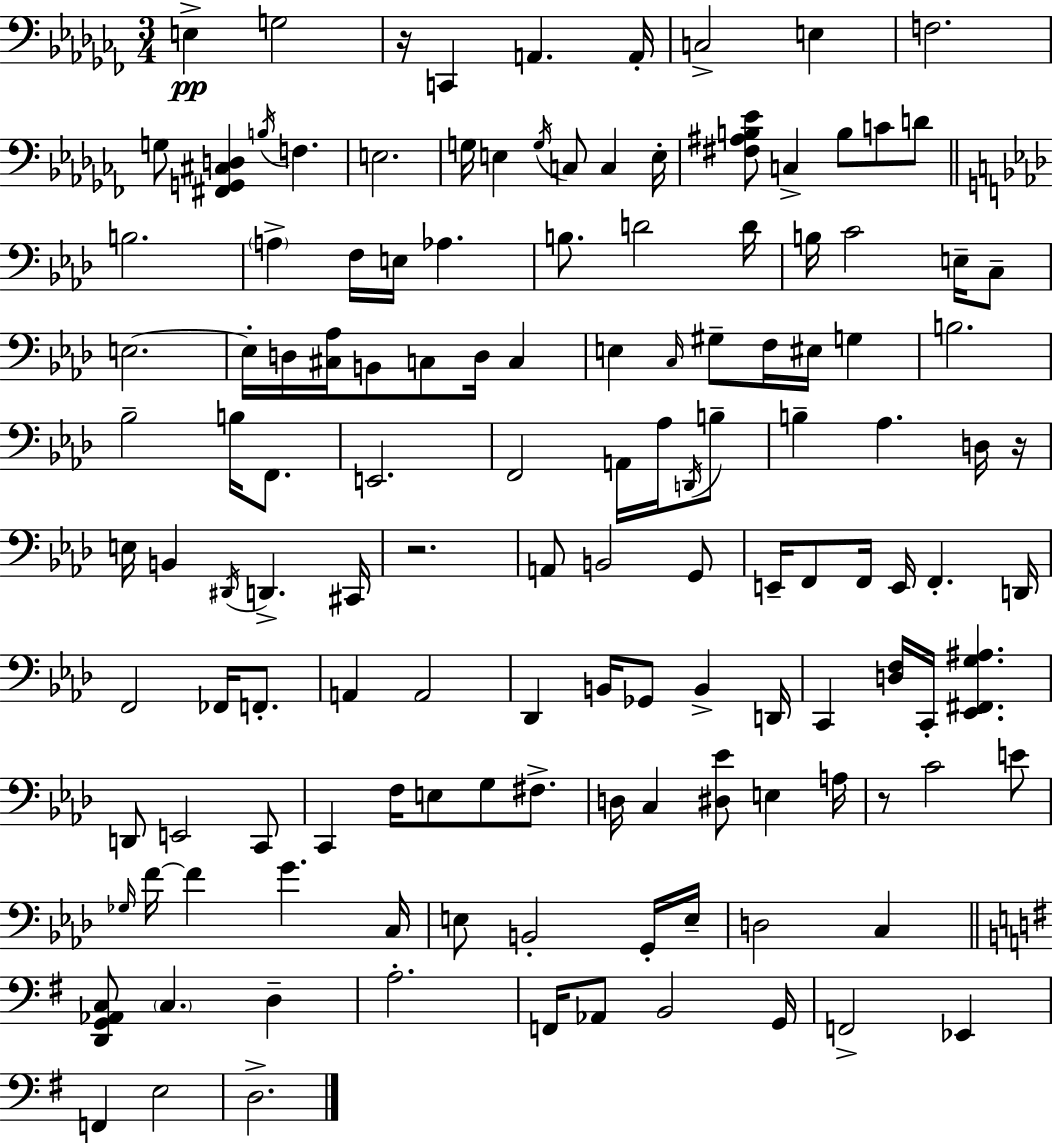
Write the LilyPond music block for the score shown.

{
  \clef bass
  \numericTimeSignature
  \time 3/4
  \key aes \minor
  e4->\pp g2 | r16 c,4 a,4. a,16-. | c2-> e4 | f2. | \break g8 <fis, g, cis d>4 \acciaccatura { b16 } f4. | e2. | g16 e4 \acciaccatura { g16 } c8 c4 e16-. | <fis ais b ees'>8 c4-> b8 c'8 d'8 | \break \bar "||" \break \key aes \major b2. | \parenthesize a4-> f16 e16 aes4. | b8. d'2 d'16 | b16 c'2 e16-- c8-- | \break e2.~ | e16-. d16 <cis aes>16 b,8 c8 d16 c4 | e4 \grace { c16 } gis8-- f16 eis16 g4 | b2. | \break bes2-- b16 f,8. | e,2. | f,2 a,16 aes16 \acciaccatura { d,16 } b8-- | b4-- aes4. d16 r16 | \break e16 b,4 \acciaccatura { dis,16 } d,4.-> cis,16 | r2. | a,8 b,2 g,8 | e,16-- f,8 f,16 e,16 f,4.-. d,16 | \break f,2 fes,16 f,8.-. | a,4 a,2 | des,4 b,16 ges,8 b,4-> d,16 | c,4 <d f>16 c,16-. <ees, fis, g ais>4. | \break d,8 e,2 c,8 | c,4 f16 e8 g8 fis8.-> | d16 c4 <dis ees'>8 e4 a16 | r8 c'2 e'8 | \break \grace { ges16 } f'16~ f'4 g'4. c16 | e8 b,2-. g,16-. e16-- | d2 c4 | \bar "||" \break \key g \major <d, g, aes, c>8 \parenthesize c4. d4-- | a2.-. | f,16 aes,8 b,2 g,16 | f,2-> ees,4 | \break f,4 e2 | d2.-> | \bar "|."
}